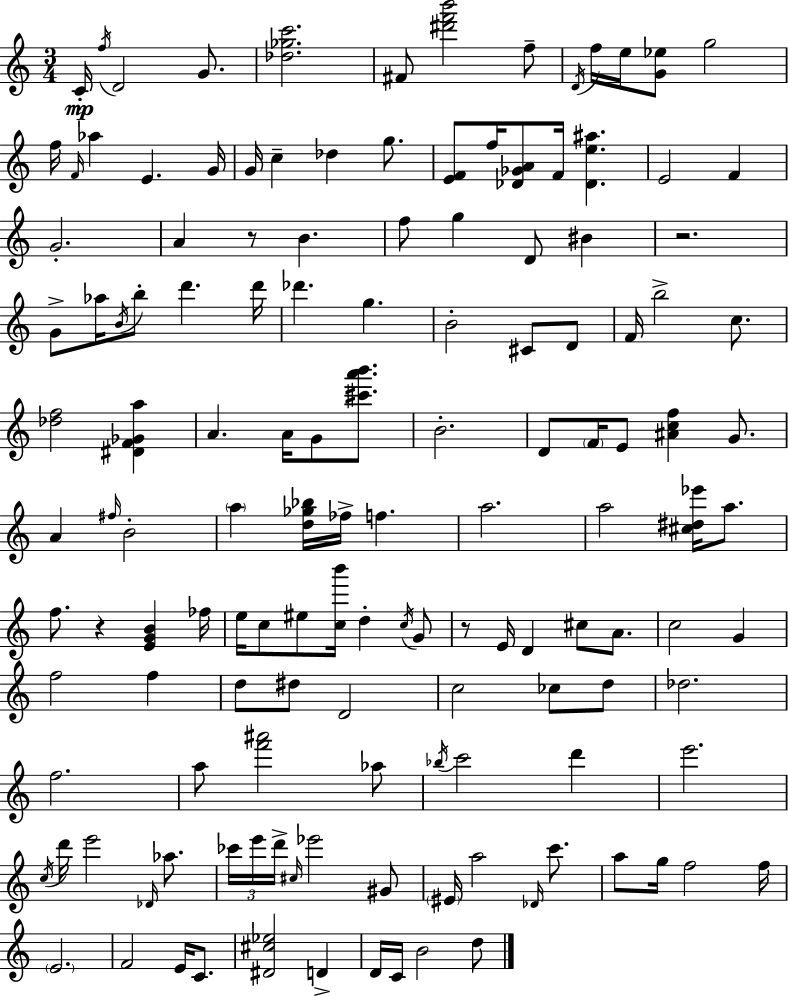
C4/s {F5/s} D4/h G4/e. [Db5,Gb5,C6]/h. F#4/e [D#6,F6,B6]/h F5/e {D4/s} F5/s E5/s [G4,Eb5]/e G5/h F5/s {F4/s} Ab5/q E4/q. G4/s G4/s C5/q Db5/q G5/e. [E4,F4]/e F5/s [Db4,Gb4,A4]/e F4/s [Db4,E5,A#5]/q. E4/h F4/q G4/h. A4/q R/e B4/q. F5/e G5/q D4/e B#4/q R/h. G4/e Ab5/s {B4/s} B5/e D6/q. D6/s Db6/q. G5/q. B4/h C#4/e D4/e F4/s B5/h C5/e. [Db5,F5]/h [D#4,F4,Gb4,A5]/q A4/q. A4/s G4/e [C#6,A6,B6]/e. B4/h. D4/e F4/s E4/e [A#4,C5,F5]/q G4/e. A4/q {F#5/s} B4/h A5/q [D5,Gb5,Bb5]/s Fb5/s F5/q. A5/h. A5/h [C#5,D#5,Eb6]/s A5/e. F5/e. R/q [E4,G4,B4]/q Fb5/s E5/s C5/e E#5/e [C5,B6]/s D5/q {C5/s} G4/e R/e E4/s D4/q C#5/e A4/e. C5/h G4/q F5/h F5/q D5/e D#5/e D4/h C5/h Cb5/e D5/e Db5/h. F5/h. A5/e [F6,A#6]/h Ab5/e {Bb5/s} C6/h D6/q E6/h. {C5/s} D6/s E6/h {Db4/s} Ab5/e. 3(Cb6/s E6/s D6/s) {C#5/s} Eb6/h G#4/e E#4/s A5/h {Db4/s} C6/e. A5/e G5/s F5/h F5/s E4/h. F4/h E4/s C4/e. [D#4,C#5,Eb5]/h D4/q D4/s C4/s B4/h D5/e